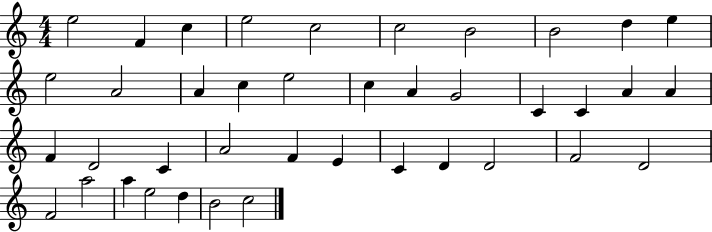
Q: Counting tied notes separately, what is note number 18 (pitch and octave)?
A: G4